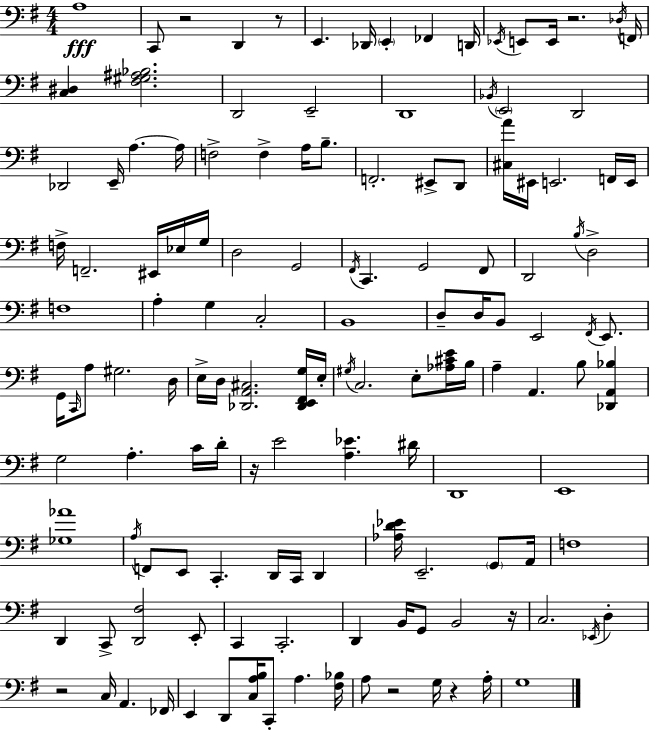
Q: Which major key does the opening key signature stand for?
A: G major